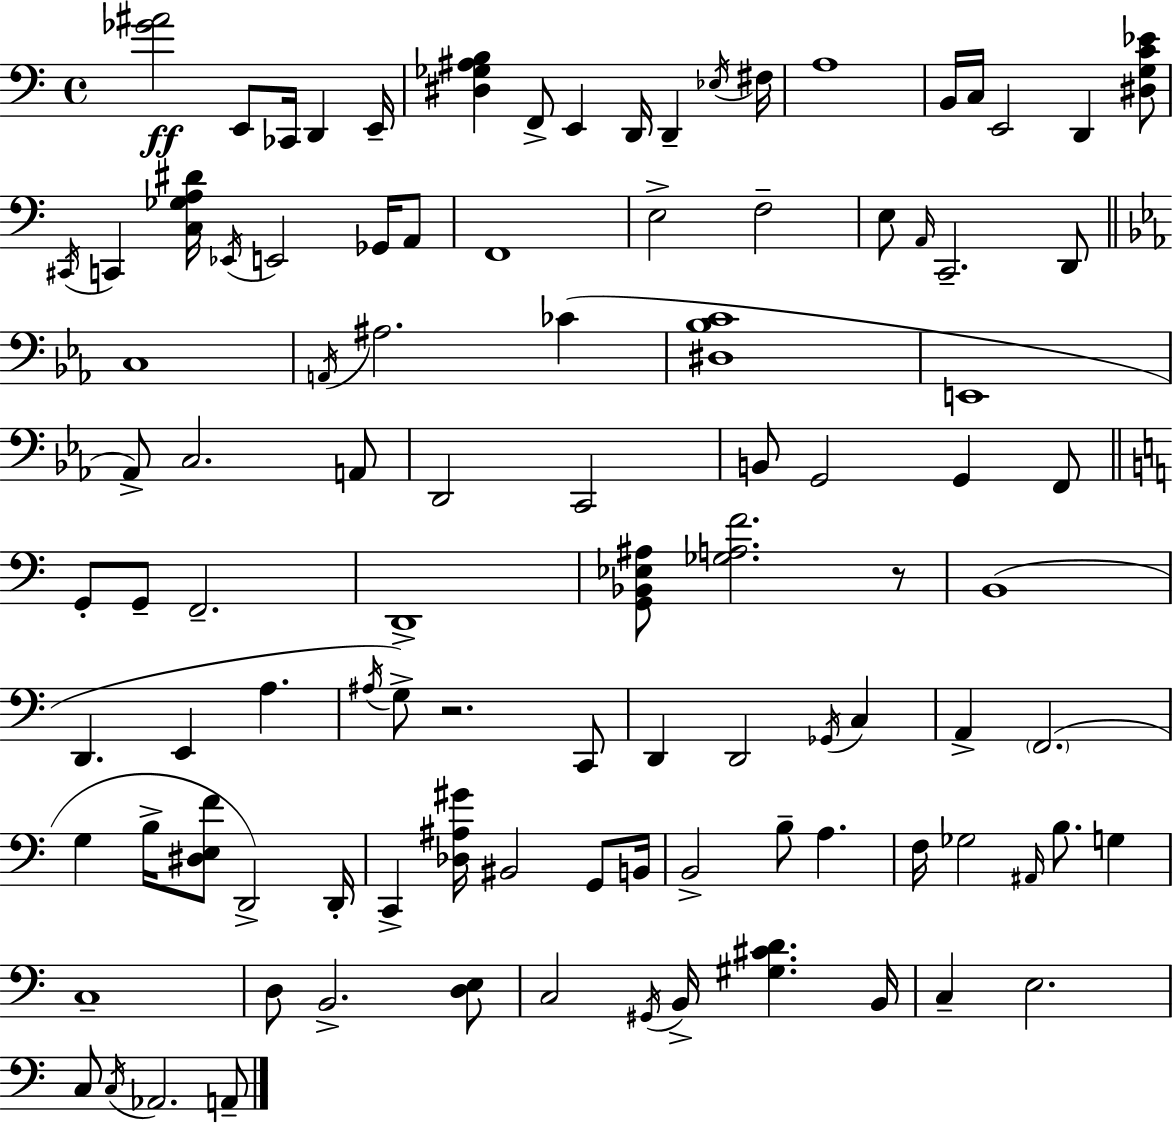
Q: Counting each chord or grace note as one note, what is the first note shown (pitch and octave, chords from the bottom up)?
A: [Gb4,A#4]